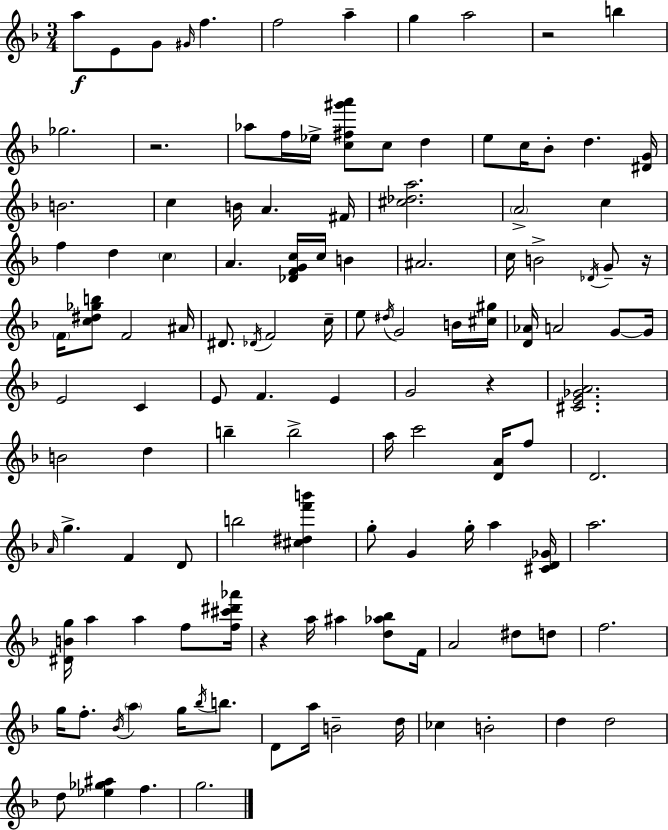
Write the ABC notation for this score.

X:1
T:
M:3/4
L:1/8
K:F
!f!a E G {^G/2} f3 | f4 !tenuto!a2 | g2 a4 | z4 =b2 |
_g6 | z6 | _a f/2 !accent!_e/2 [c^f^g'=a'] c d2 | e c/2 .B d3 [^DG]/2 |
=B6 | c2 =B/2 A3 ^F/2 | [^c_da]6 | !accent!A4 c2 |
f2 d2 c2 | A3 [_DFGc]/2 c/2 =B2 | ^A6 | c/2 !accent!=B4 {/_D/2} !tenuto!G z/2 |
F/2 [c^d_g=b] F4 ^A/2 | ^D3/2 {/_D/2} F4 !tenuto!c/2 | e {/^d/2} G4 =B/2 [^c^g]/2 | [D_A]/2 =A4 G- G/2 |
E4 C2 | E F3 E2 | G4 z2 | [^CE_GA]6 |
=B4 d2 | !tenuto!=b2 !accent!=b4 | a/2 c'4 [DA]/2 f | D6 |
{A/2} !accent!g3 F2 D | =b4 [^c^df'=b']2 | .g G2 .g/2 a2 [^CD_G]/2 | a6 |
[^D=Bg]/2 a2 a2 f [f^c'^d'_a']/2 | z2 a/2 ^a2 [d_ab] F/2 | A4 ^d =d | f6 |
g/2 .f3/2 {/B/2} a2 g/2 {/b/2} =b3/2 | D a/2 !tenuto!=B4 d/2 | _c2 .=B4 | d2 d4 |
d [_e_g^a]2 f3 | g6 |]